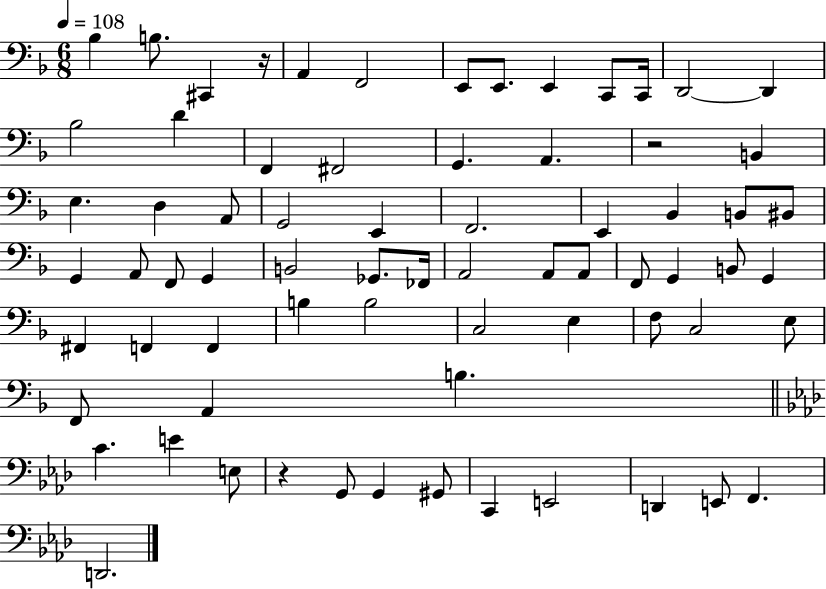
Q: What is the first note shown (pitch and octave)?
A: Bb3